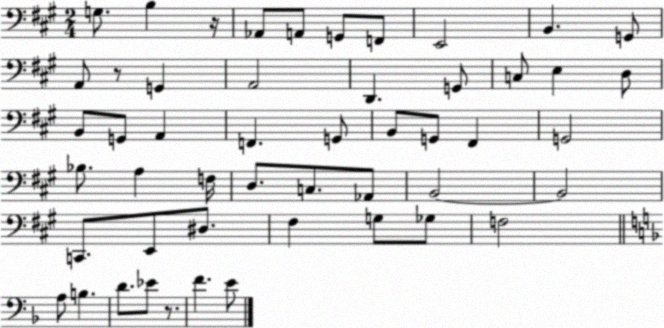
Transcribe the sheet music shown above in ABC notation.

X:1
T:
M:2/4
L:1/8
K:A clef=bass
=G,3/2 B,2 z/2 | _A,, =A,, =G,, =F,, | E,,4 | B,,3 =G,, |
A,, z =G,,2 | A,,4 | D,,3 =G,, | =C, E,2 D, |
B,, =G,, A,,2 | =F,,3 =G,, | B,, =G,, F,,2 | =G,,4 |
_B,3/2 A,2 =F,/2 | D,3/2 =C,3/2 _A,, | B,,4- | B,,4 |
=C,,3/2 E,, ^D,3/2 | F,2 =G, _G, | =F,4 ||
K:F clef=bass
A, =B,3 | D3/2 _E z3/2 | F3 E |]